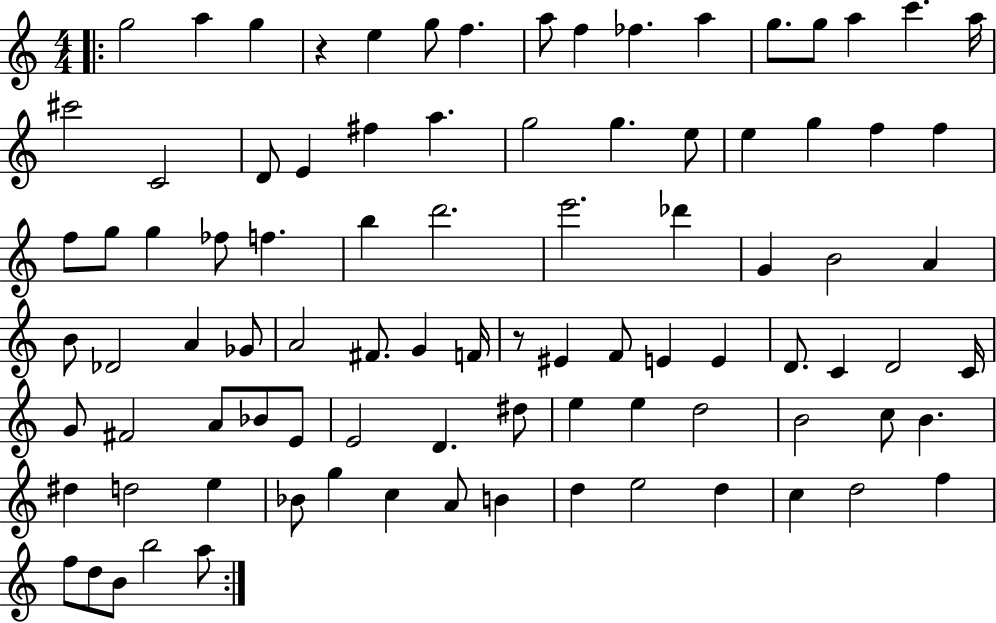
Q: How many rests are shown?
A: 2